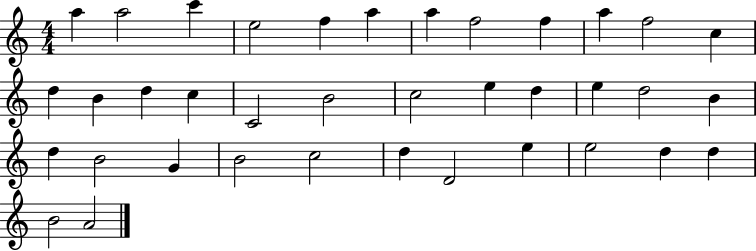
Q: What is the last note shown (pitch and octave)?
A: A4